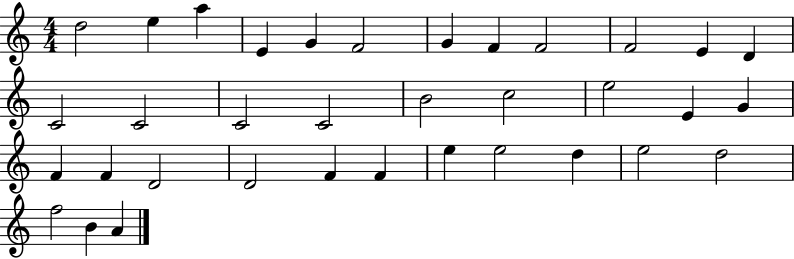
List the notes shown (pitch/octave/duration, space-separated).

D5/h E5/q A5/q E4/q G4/q F4/h G4/q F4/q F4/h F4/h E4/q D4/q C4/h C4/h C4/h C4/h B4/h C5/h E5/h E4/q G4/q F4/q F4/q D4/h D4/h F4/q F4/q E5/q E5/h D5/q E5/h D5/h F5/h B4/q A4/q